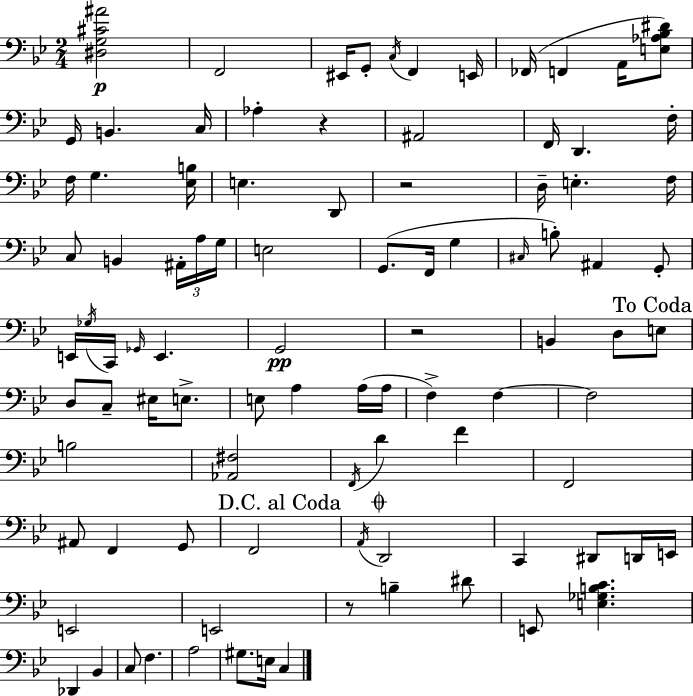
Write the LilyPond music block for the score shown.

{
  \clef bass
  \numericTimeSignature
  \time 2/4
  \key bes \major
  <dis g cis' ais'>2\p | f,2 | eis,16 g,8-. \acciaccatura { c16 } f,4 e,16 | fes,16( f,4 a,16 <e aes bes dis'>8) | \break g,16 b,4. c16 | aes4-. r4 | ais,2 | f,16 d,4. f16-. | \break f16 g4. <ees b>16 | e4. d,8 | r2 | d16-- e4.-. f16 | \break c8 b,4 \tuplet 3/2 { ais,16-. a16 g16 } | e2 | g,8.( f,16 g4 | \grace { cis16 } b8-.) ais,4 g,8-. | \break e,16 \acciaccatura { ges16 } c,16 \grace { ges,16 } e,4. | g,2\pp | r2 | b,4 d8 e8 | \break \once \override Score.RehearsalMark.break-visibility = #begin-of-line-invisible \once \override Score.RehearsalMark.self-alignment-X = #RIGHT \mark "To Coda" d8 c8-- eis16 e8.-> | e8 a4 a16( a16 | f4->) f4~ | f2 | \break b2 | <aes, fis>2 | \acciaccatura { f,16 } d'4 f'4 | f,2 | \break ais,8 f,4 g,8 | f,2 | \once \override Score.RehearsalMark.break-visibility = #begin-of-line-invisible \once \override Score.RehearsalMark.self-alignment-X = #RIGHT \mark "D.C. al Coda" \acciaccatura { a,16 } <>^\markup { \musicglyph "scripts.coda" } d,2 | c,4 dis,8 d,16 e,16 | \break e,2 | e,2 | r8 b4-- dis'8 | e,8 <e ges b c'>4. | \break des,4 bes,4 | c8 f4. | a2 | gis8. e16 c4 | \break \bar "|."
}